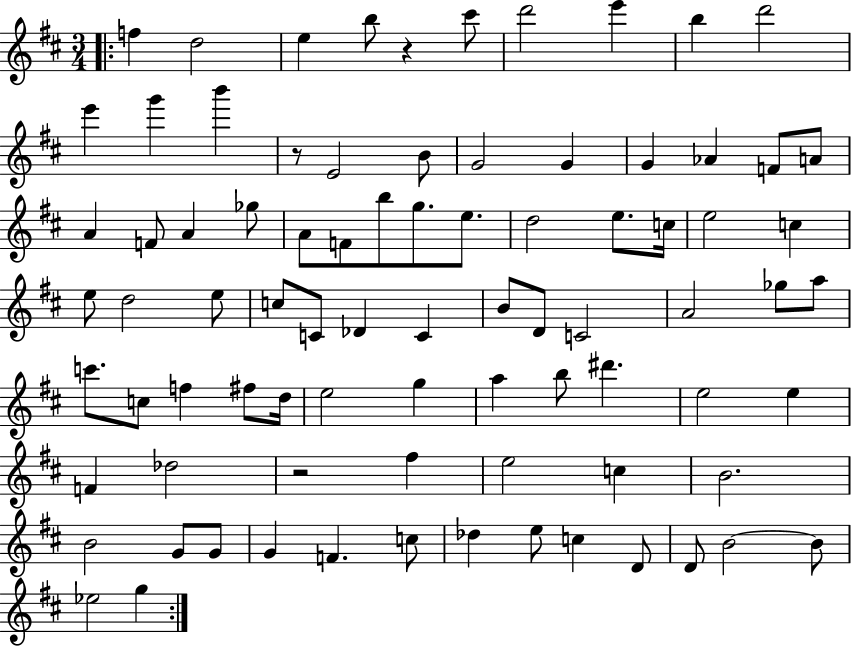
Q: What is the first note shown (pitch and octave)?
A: F5